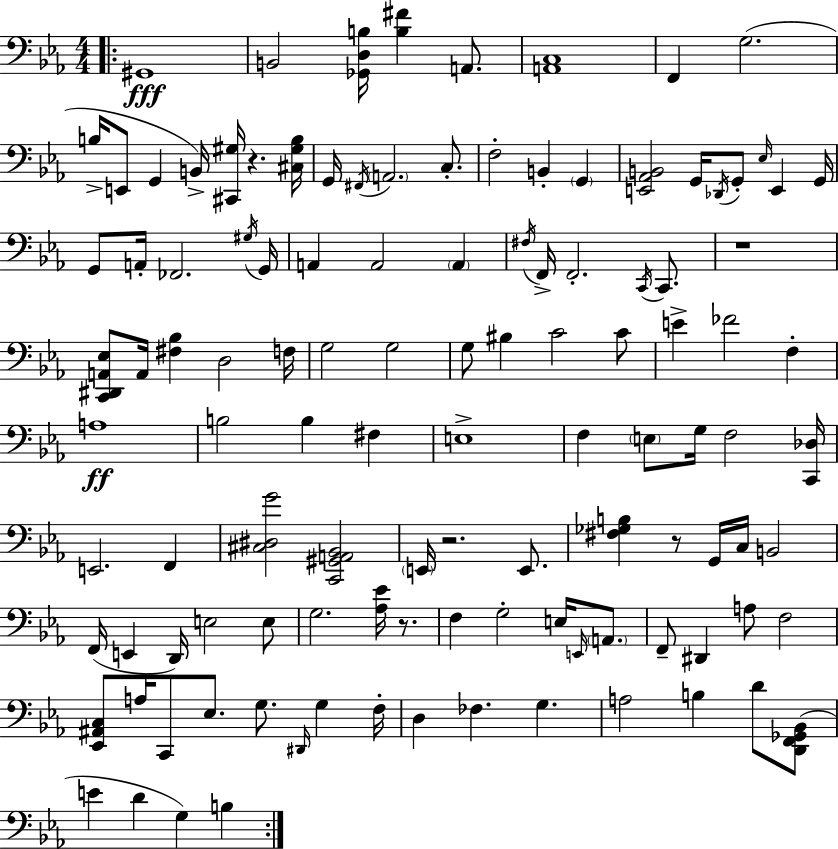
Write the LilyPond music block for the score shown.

{
  \clef bass
  \numericTimeSignature
  \time 4/4
  \key c \minor
  \repeat volta 2 { \bar ".|:" gis,1\fff | b,2 <ges, d b>16 <b fis'>4 a,8. | <a, c>1 | f,4 g2.( | \break b16-> e,8 g,4 b,16->) <cis, gis>16 r4. <cis gis b>16 | g,16 \acciaccatura { fis,16 } \parenthesize a,2. c8.-. | f2-. b,4-. \parenthesize g,4 | <e, aes, b,>2 g,16 \acciaccatura { des,16 } g,8-. \grace { ees16 } e,4 g,16 | \break g,8 a,16-. fes,2. \acciaccatura { gis16 } g,16 | a,4 a,2 \parenthesize a,4 | \acciaccatura { fis16 } f,16-> f,2.-. \acciaccatura { c,16 } c,8. | r1 | \break <c, dis, a, ees>8 a,16 <fis bes>4 d2 f16 | g2 g2 | g8 bis4 c'2 c'8 | e'4-> fes'2 f4-. | \break a1\ff | b2 b4 fis4 | e1-> | f4 \parenthesize e8 g16 f2 <c, des>16 | \break e,2. f,4 | <cis dis g'>2 <c, gis, a, bes,>2 | \parenthesize e,16 r2. e,8. | <fis ges b>4 r8 g,16 c16 b,2 | \break f,16( e,4 d,16) e2 e8 | g2. <aes ees'>16 r8. | f4 g2-. e16 \grace { e,16 } \parenthesize a,8. | f,8-- dis,4 a8 f2 | \break <ees, ais, c>8 a16 c,8 ees8. g8. \grace { dis,16 } g4 f16-. | d4 fes4. g4. | a2 b4 d'8 <d, f, ges, bes,>8( | e'4 d'4 g4) b4 | \break }
}